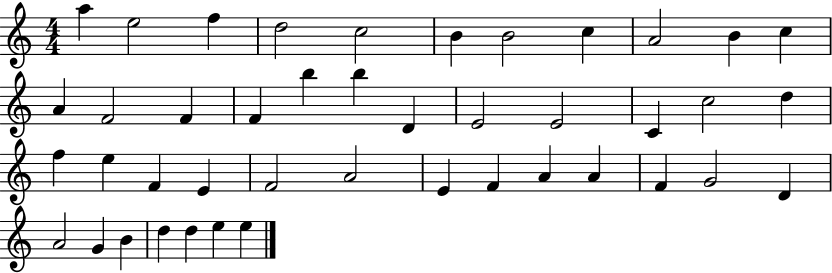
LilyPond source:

{
  \clef treble
  \numericTimeSignature
  \time 4/4
  \key c \major
  a''4 e''2 f''4 | d''2 c''2 | b'4 b'2 c''4 | a'2 b'4 c''4 | \break a'4 f'2 f'4 | f'4 b''4 b''4 d'4 | e'2 e'2 | c'4 c''2 d''4 | \break f''4 e''4 f'4 e'4 | f'2 a'2 | e'4 f'4 a'4 a'4 | f'4 g'2 d'4 | \break a'2 g'4 b'4 | d''4 d''4 e''4 e''4 | \bar "|."
}